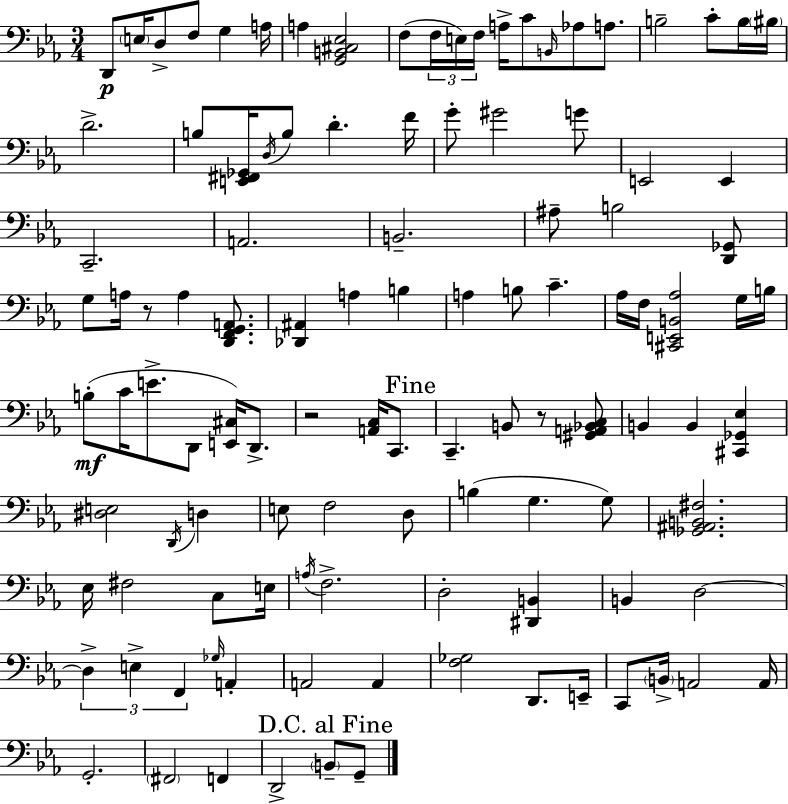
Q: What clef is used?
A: bass